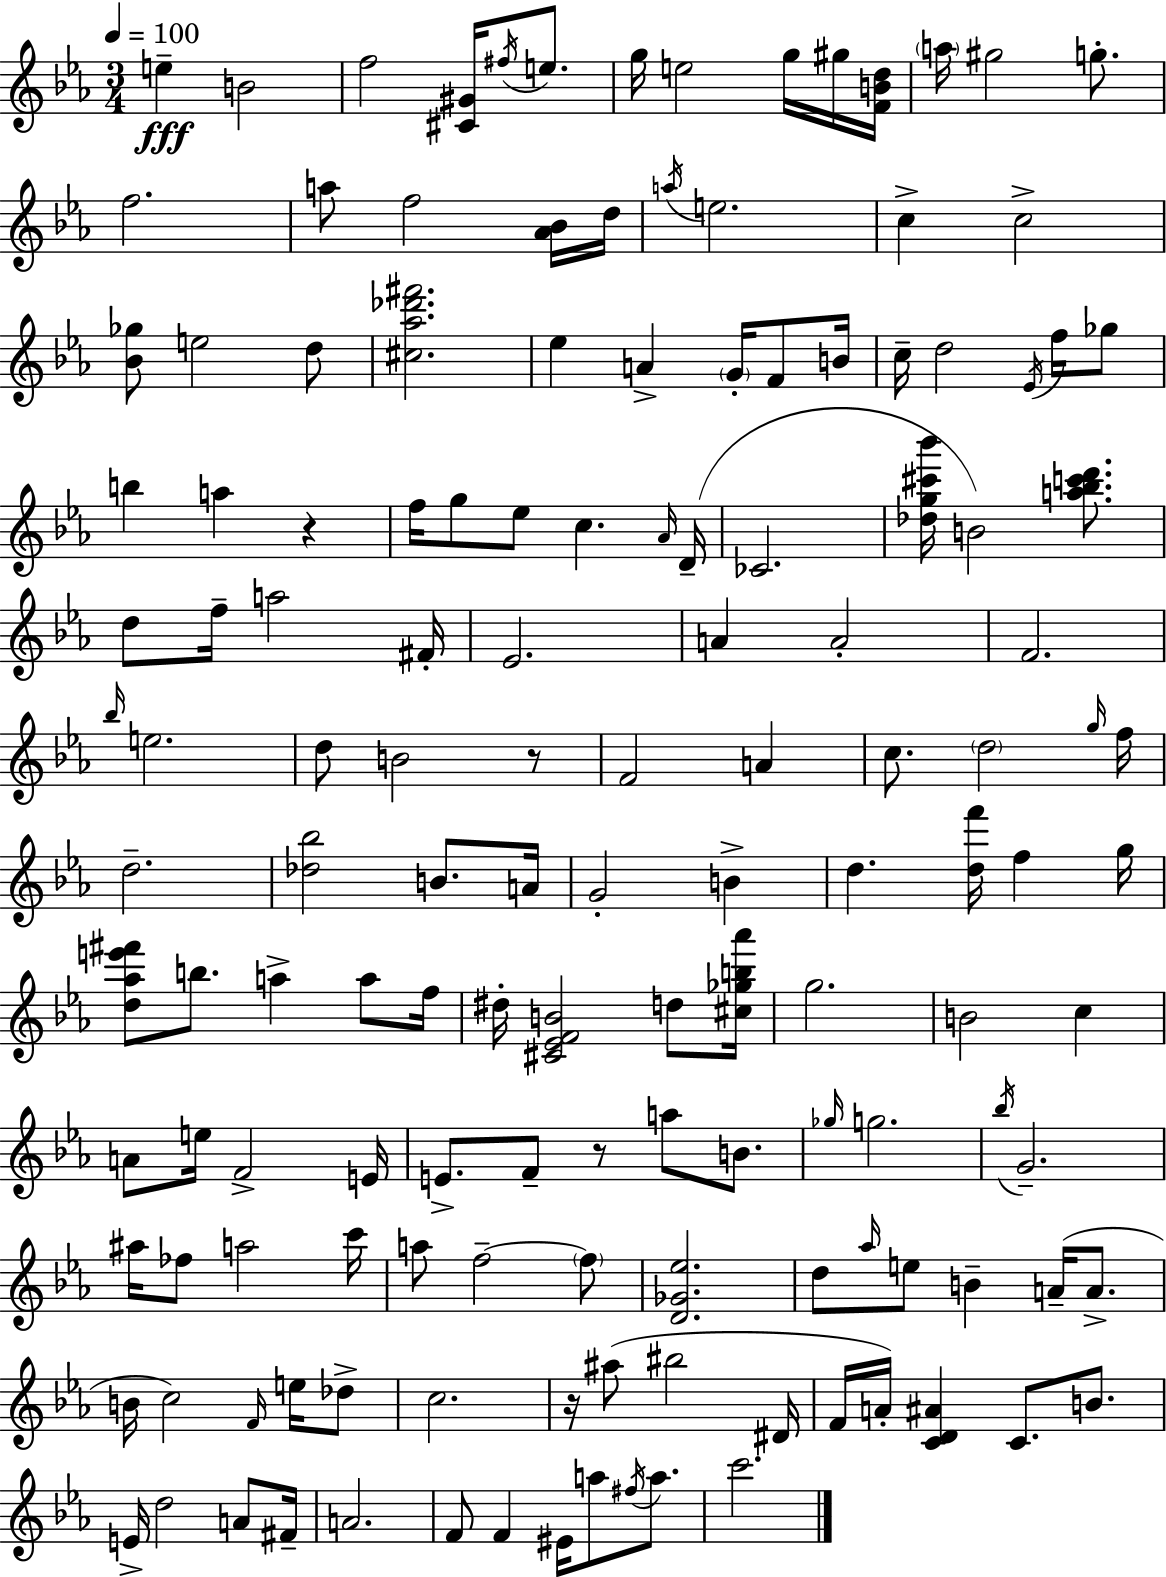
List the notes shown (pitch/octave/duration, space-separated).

E5/q B4/h F5/h [C#4,G#4]/s {F#5/s} E5/e. G5/s E5/h G5/s G#5/s [F4,B4,D5]/s A5/s G#5/h G5/e. F5/h. A5/e F5/h [Ab4,Bb4]/s D5/s {A5/s} E5/h. C5/q C5/h [Bb4,Gb5]/e E5/h D5/e [C#5,Ab5,Db6,F#6]/h. Eb5/q A4/q G4/s F4/e B4/s C5/s D5/h {Eb4/s} F5/s Gb5/e B5/q A5/q R/q F5/s G5/e Eb5/e C5/q. {Ab4/s} D4/s Cb4/h. [Db5,G5,C#6,Bb6]/s B4/h [A5,Bb5,C6,D6]/e. D5/e F5/s A5/h F#4/s Eb4/h. A4/q A4/h F4/h. {Bb5/s} E5/h. D5/e B4/h R/e F4/h A4/q C5/e. D5/h {G5/s} F5/s D5/h. [Db5,Bb5]/h B4/e. A4/s G4/h B4/q D5/q. [D5,F6]/s F5/q G5/s [D5,Ab5,E6,F#6]/e B5/e. A5/q A5/e F5/s D#5/s [C#4,Eb4,F4,B4]/h D5/e [C#5,Gb5,B5,Ab6]/s G5/h. B4/h C5/q A4/e E5/s F4/h E4/s E4/e. F4/e R/e A5/e B4/e. {Gb5/s} G5/h. {Bb5/s} G4/h. A#5/s Fb5/e A5/h C6/s A5/e F5/h F5/e [D4,Gb4,Eb5]/h. D5/e {Ab5/s} E5/e B4/q A4/s A4/e. B4/s C5/h {F4/s} E5/s Db5/e C5/h. R/s A#5/e B#5/h D#4/s F4/s A4/s [C4,D4,A#4]/q C4/e. B4/e. E4/s D5/h A4/e F#4/s A4/h. F4/e F4/q E#4/s A5/e {F#5/s} A5/e. C6/h.